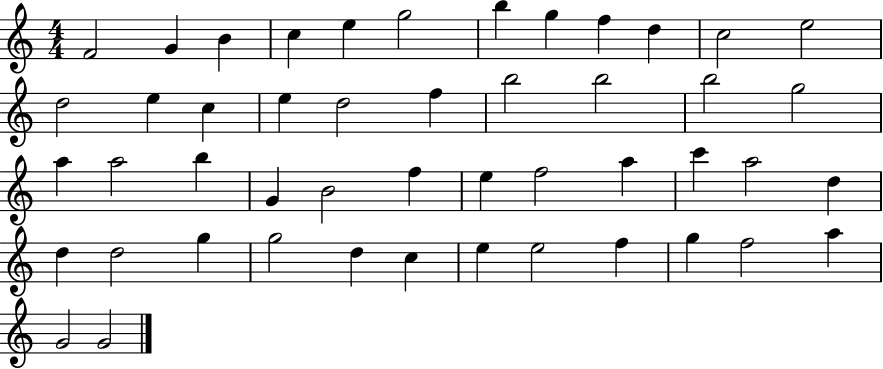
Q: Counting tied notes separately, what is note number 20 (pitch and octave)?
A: B5